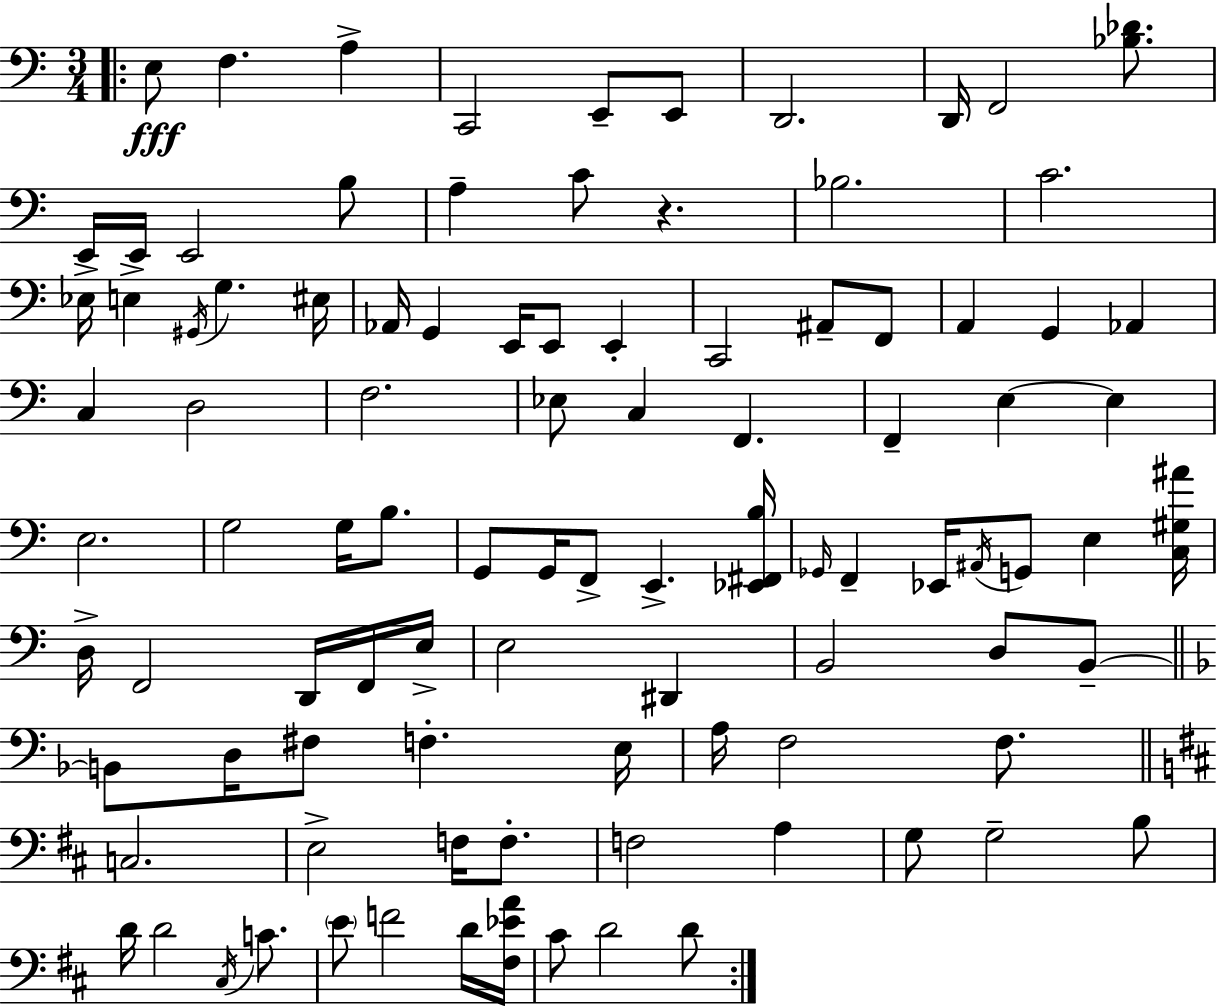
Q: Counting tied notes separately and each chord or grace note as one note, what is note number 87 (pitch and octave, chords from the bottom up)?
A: D4